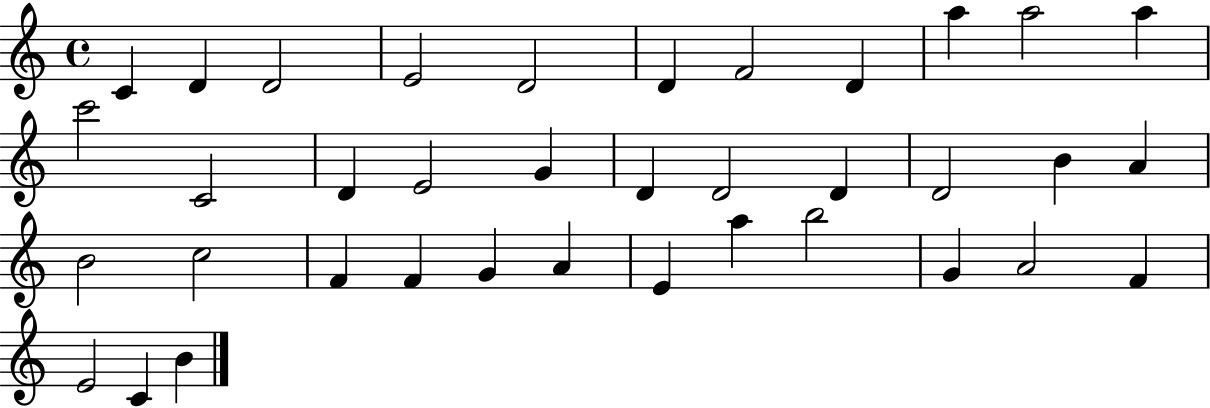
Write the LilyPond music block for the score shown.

{
  \clef treble
  \time 4/4
  \defaultTimeSignature
  \key c \major
  c'4 d'4 d'2 | e'2 d'2 | d'4 f'2 d'4 | a''4 a''2 a''4 | \break c'''2 c'2 | d'4 e'2 g'4 | d'4 d'2 d'4 | d'2 b'4 a'4 | \break b'2 c''2 | f'4 f'4 g'4 a'4 | e'4 a''4 b''2 | g'4 a'2 f'4 | \break e'2 c'4 b'4 | \bar "|."
}